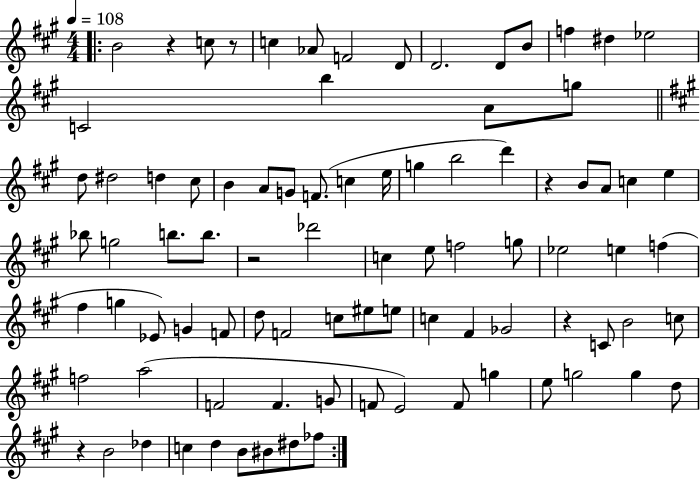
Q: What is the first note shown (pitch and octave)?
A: B4